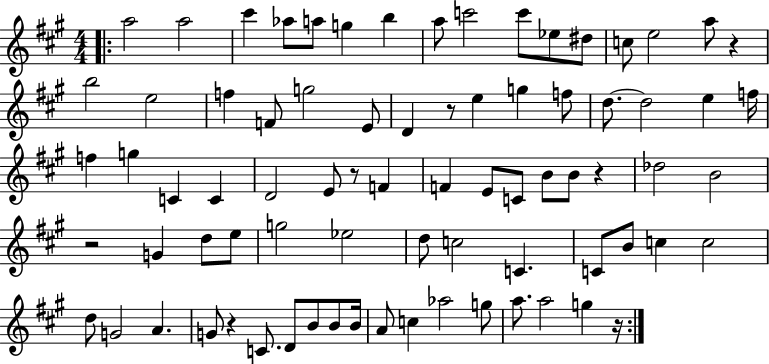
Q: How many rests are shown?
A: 7